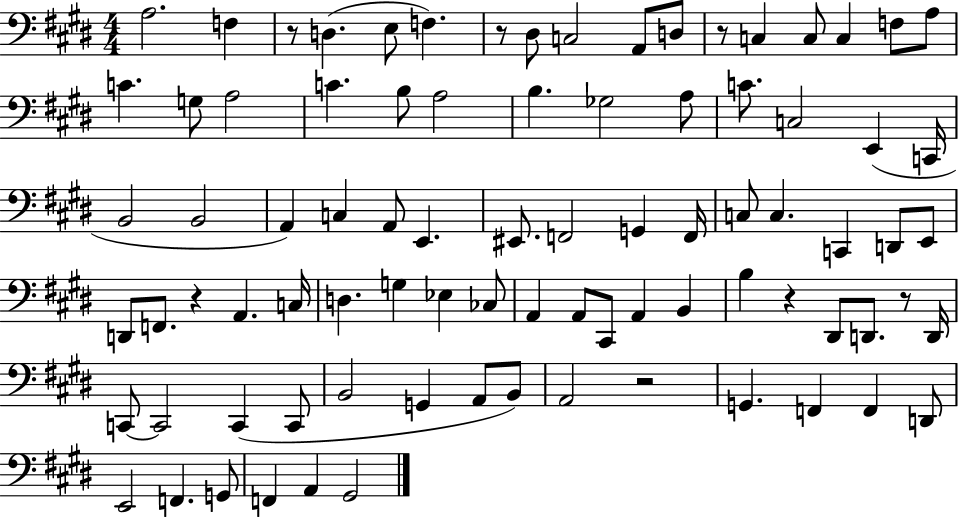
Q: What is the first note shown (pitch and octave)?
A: A3